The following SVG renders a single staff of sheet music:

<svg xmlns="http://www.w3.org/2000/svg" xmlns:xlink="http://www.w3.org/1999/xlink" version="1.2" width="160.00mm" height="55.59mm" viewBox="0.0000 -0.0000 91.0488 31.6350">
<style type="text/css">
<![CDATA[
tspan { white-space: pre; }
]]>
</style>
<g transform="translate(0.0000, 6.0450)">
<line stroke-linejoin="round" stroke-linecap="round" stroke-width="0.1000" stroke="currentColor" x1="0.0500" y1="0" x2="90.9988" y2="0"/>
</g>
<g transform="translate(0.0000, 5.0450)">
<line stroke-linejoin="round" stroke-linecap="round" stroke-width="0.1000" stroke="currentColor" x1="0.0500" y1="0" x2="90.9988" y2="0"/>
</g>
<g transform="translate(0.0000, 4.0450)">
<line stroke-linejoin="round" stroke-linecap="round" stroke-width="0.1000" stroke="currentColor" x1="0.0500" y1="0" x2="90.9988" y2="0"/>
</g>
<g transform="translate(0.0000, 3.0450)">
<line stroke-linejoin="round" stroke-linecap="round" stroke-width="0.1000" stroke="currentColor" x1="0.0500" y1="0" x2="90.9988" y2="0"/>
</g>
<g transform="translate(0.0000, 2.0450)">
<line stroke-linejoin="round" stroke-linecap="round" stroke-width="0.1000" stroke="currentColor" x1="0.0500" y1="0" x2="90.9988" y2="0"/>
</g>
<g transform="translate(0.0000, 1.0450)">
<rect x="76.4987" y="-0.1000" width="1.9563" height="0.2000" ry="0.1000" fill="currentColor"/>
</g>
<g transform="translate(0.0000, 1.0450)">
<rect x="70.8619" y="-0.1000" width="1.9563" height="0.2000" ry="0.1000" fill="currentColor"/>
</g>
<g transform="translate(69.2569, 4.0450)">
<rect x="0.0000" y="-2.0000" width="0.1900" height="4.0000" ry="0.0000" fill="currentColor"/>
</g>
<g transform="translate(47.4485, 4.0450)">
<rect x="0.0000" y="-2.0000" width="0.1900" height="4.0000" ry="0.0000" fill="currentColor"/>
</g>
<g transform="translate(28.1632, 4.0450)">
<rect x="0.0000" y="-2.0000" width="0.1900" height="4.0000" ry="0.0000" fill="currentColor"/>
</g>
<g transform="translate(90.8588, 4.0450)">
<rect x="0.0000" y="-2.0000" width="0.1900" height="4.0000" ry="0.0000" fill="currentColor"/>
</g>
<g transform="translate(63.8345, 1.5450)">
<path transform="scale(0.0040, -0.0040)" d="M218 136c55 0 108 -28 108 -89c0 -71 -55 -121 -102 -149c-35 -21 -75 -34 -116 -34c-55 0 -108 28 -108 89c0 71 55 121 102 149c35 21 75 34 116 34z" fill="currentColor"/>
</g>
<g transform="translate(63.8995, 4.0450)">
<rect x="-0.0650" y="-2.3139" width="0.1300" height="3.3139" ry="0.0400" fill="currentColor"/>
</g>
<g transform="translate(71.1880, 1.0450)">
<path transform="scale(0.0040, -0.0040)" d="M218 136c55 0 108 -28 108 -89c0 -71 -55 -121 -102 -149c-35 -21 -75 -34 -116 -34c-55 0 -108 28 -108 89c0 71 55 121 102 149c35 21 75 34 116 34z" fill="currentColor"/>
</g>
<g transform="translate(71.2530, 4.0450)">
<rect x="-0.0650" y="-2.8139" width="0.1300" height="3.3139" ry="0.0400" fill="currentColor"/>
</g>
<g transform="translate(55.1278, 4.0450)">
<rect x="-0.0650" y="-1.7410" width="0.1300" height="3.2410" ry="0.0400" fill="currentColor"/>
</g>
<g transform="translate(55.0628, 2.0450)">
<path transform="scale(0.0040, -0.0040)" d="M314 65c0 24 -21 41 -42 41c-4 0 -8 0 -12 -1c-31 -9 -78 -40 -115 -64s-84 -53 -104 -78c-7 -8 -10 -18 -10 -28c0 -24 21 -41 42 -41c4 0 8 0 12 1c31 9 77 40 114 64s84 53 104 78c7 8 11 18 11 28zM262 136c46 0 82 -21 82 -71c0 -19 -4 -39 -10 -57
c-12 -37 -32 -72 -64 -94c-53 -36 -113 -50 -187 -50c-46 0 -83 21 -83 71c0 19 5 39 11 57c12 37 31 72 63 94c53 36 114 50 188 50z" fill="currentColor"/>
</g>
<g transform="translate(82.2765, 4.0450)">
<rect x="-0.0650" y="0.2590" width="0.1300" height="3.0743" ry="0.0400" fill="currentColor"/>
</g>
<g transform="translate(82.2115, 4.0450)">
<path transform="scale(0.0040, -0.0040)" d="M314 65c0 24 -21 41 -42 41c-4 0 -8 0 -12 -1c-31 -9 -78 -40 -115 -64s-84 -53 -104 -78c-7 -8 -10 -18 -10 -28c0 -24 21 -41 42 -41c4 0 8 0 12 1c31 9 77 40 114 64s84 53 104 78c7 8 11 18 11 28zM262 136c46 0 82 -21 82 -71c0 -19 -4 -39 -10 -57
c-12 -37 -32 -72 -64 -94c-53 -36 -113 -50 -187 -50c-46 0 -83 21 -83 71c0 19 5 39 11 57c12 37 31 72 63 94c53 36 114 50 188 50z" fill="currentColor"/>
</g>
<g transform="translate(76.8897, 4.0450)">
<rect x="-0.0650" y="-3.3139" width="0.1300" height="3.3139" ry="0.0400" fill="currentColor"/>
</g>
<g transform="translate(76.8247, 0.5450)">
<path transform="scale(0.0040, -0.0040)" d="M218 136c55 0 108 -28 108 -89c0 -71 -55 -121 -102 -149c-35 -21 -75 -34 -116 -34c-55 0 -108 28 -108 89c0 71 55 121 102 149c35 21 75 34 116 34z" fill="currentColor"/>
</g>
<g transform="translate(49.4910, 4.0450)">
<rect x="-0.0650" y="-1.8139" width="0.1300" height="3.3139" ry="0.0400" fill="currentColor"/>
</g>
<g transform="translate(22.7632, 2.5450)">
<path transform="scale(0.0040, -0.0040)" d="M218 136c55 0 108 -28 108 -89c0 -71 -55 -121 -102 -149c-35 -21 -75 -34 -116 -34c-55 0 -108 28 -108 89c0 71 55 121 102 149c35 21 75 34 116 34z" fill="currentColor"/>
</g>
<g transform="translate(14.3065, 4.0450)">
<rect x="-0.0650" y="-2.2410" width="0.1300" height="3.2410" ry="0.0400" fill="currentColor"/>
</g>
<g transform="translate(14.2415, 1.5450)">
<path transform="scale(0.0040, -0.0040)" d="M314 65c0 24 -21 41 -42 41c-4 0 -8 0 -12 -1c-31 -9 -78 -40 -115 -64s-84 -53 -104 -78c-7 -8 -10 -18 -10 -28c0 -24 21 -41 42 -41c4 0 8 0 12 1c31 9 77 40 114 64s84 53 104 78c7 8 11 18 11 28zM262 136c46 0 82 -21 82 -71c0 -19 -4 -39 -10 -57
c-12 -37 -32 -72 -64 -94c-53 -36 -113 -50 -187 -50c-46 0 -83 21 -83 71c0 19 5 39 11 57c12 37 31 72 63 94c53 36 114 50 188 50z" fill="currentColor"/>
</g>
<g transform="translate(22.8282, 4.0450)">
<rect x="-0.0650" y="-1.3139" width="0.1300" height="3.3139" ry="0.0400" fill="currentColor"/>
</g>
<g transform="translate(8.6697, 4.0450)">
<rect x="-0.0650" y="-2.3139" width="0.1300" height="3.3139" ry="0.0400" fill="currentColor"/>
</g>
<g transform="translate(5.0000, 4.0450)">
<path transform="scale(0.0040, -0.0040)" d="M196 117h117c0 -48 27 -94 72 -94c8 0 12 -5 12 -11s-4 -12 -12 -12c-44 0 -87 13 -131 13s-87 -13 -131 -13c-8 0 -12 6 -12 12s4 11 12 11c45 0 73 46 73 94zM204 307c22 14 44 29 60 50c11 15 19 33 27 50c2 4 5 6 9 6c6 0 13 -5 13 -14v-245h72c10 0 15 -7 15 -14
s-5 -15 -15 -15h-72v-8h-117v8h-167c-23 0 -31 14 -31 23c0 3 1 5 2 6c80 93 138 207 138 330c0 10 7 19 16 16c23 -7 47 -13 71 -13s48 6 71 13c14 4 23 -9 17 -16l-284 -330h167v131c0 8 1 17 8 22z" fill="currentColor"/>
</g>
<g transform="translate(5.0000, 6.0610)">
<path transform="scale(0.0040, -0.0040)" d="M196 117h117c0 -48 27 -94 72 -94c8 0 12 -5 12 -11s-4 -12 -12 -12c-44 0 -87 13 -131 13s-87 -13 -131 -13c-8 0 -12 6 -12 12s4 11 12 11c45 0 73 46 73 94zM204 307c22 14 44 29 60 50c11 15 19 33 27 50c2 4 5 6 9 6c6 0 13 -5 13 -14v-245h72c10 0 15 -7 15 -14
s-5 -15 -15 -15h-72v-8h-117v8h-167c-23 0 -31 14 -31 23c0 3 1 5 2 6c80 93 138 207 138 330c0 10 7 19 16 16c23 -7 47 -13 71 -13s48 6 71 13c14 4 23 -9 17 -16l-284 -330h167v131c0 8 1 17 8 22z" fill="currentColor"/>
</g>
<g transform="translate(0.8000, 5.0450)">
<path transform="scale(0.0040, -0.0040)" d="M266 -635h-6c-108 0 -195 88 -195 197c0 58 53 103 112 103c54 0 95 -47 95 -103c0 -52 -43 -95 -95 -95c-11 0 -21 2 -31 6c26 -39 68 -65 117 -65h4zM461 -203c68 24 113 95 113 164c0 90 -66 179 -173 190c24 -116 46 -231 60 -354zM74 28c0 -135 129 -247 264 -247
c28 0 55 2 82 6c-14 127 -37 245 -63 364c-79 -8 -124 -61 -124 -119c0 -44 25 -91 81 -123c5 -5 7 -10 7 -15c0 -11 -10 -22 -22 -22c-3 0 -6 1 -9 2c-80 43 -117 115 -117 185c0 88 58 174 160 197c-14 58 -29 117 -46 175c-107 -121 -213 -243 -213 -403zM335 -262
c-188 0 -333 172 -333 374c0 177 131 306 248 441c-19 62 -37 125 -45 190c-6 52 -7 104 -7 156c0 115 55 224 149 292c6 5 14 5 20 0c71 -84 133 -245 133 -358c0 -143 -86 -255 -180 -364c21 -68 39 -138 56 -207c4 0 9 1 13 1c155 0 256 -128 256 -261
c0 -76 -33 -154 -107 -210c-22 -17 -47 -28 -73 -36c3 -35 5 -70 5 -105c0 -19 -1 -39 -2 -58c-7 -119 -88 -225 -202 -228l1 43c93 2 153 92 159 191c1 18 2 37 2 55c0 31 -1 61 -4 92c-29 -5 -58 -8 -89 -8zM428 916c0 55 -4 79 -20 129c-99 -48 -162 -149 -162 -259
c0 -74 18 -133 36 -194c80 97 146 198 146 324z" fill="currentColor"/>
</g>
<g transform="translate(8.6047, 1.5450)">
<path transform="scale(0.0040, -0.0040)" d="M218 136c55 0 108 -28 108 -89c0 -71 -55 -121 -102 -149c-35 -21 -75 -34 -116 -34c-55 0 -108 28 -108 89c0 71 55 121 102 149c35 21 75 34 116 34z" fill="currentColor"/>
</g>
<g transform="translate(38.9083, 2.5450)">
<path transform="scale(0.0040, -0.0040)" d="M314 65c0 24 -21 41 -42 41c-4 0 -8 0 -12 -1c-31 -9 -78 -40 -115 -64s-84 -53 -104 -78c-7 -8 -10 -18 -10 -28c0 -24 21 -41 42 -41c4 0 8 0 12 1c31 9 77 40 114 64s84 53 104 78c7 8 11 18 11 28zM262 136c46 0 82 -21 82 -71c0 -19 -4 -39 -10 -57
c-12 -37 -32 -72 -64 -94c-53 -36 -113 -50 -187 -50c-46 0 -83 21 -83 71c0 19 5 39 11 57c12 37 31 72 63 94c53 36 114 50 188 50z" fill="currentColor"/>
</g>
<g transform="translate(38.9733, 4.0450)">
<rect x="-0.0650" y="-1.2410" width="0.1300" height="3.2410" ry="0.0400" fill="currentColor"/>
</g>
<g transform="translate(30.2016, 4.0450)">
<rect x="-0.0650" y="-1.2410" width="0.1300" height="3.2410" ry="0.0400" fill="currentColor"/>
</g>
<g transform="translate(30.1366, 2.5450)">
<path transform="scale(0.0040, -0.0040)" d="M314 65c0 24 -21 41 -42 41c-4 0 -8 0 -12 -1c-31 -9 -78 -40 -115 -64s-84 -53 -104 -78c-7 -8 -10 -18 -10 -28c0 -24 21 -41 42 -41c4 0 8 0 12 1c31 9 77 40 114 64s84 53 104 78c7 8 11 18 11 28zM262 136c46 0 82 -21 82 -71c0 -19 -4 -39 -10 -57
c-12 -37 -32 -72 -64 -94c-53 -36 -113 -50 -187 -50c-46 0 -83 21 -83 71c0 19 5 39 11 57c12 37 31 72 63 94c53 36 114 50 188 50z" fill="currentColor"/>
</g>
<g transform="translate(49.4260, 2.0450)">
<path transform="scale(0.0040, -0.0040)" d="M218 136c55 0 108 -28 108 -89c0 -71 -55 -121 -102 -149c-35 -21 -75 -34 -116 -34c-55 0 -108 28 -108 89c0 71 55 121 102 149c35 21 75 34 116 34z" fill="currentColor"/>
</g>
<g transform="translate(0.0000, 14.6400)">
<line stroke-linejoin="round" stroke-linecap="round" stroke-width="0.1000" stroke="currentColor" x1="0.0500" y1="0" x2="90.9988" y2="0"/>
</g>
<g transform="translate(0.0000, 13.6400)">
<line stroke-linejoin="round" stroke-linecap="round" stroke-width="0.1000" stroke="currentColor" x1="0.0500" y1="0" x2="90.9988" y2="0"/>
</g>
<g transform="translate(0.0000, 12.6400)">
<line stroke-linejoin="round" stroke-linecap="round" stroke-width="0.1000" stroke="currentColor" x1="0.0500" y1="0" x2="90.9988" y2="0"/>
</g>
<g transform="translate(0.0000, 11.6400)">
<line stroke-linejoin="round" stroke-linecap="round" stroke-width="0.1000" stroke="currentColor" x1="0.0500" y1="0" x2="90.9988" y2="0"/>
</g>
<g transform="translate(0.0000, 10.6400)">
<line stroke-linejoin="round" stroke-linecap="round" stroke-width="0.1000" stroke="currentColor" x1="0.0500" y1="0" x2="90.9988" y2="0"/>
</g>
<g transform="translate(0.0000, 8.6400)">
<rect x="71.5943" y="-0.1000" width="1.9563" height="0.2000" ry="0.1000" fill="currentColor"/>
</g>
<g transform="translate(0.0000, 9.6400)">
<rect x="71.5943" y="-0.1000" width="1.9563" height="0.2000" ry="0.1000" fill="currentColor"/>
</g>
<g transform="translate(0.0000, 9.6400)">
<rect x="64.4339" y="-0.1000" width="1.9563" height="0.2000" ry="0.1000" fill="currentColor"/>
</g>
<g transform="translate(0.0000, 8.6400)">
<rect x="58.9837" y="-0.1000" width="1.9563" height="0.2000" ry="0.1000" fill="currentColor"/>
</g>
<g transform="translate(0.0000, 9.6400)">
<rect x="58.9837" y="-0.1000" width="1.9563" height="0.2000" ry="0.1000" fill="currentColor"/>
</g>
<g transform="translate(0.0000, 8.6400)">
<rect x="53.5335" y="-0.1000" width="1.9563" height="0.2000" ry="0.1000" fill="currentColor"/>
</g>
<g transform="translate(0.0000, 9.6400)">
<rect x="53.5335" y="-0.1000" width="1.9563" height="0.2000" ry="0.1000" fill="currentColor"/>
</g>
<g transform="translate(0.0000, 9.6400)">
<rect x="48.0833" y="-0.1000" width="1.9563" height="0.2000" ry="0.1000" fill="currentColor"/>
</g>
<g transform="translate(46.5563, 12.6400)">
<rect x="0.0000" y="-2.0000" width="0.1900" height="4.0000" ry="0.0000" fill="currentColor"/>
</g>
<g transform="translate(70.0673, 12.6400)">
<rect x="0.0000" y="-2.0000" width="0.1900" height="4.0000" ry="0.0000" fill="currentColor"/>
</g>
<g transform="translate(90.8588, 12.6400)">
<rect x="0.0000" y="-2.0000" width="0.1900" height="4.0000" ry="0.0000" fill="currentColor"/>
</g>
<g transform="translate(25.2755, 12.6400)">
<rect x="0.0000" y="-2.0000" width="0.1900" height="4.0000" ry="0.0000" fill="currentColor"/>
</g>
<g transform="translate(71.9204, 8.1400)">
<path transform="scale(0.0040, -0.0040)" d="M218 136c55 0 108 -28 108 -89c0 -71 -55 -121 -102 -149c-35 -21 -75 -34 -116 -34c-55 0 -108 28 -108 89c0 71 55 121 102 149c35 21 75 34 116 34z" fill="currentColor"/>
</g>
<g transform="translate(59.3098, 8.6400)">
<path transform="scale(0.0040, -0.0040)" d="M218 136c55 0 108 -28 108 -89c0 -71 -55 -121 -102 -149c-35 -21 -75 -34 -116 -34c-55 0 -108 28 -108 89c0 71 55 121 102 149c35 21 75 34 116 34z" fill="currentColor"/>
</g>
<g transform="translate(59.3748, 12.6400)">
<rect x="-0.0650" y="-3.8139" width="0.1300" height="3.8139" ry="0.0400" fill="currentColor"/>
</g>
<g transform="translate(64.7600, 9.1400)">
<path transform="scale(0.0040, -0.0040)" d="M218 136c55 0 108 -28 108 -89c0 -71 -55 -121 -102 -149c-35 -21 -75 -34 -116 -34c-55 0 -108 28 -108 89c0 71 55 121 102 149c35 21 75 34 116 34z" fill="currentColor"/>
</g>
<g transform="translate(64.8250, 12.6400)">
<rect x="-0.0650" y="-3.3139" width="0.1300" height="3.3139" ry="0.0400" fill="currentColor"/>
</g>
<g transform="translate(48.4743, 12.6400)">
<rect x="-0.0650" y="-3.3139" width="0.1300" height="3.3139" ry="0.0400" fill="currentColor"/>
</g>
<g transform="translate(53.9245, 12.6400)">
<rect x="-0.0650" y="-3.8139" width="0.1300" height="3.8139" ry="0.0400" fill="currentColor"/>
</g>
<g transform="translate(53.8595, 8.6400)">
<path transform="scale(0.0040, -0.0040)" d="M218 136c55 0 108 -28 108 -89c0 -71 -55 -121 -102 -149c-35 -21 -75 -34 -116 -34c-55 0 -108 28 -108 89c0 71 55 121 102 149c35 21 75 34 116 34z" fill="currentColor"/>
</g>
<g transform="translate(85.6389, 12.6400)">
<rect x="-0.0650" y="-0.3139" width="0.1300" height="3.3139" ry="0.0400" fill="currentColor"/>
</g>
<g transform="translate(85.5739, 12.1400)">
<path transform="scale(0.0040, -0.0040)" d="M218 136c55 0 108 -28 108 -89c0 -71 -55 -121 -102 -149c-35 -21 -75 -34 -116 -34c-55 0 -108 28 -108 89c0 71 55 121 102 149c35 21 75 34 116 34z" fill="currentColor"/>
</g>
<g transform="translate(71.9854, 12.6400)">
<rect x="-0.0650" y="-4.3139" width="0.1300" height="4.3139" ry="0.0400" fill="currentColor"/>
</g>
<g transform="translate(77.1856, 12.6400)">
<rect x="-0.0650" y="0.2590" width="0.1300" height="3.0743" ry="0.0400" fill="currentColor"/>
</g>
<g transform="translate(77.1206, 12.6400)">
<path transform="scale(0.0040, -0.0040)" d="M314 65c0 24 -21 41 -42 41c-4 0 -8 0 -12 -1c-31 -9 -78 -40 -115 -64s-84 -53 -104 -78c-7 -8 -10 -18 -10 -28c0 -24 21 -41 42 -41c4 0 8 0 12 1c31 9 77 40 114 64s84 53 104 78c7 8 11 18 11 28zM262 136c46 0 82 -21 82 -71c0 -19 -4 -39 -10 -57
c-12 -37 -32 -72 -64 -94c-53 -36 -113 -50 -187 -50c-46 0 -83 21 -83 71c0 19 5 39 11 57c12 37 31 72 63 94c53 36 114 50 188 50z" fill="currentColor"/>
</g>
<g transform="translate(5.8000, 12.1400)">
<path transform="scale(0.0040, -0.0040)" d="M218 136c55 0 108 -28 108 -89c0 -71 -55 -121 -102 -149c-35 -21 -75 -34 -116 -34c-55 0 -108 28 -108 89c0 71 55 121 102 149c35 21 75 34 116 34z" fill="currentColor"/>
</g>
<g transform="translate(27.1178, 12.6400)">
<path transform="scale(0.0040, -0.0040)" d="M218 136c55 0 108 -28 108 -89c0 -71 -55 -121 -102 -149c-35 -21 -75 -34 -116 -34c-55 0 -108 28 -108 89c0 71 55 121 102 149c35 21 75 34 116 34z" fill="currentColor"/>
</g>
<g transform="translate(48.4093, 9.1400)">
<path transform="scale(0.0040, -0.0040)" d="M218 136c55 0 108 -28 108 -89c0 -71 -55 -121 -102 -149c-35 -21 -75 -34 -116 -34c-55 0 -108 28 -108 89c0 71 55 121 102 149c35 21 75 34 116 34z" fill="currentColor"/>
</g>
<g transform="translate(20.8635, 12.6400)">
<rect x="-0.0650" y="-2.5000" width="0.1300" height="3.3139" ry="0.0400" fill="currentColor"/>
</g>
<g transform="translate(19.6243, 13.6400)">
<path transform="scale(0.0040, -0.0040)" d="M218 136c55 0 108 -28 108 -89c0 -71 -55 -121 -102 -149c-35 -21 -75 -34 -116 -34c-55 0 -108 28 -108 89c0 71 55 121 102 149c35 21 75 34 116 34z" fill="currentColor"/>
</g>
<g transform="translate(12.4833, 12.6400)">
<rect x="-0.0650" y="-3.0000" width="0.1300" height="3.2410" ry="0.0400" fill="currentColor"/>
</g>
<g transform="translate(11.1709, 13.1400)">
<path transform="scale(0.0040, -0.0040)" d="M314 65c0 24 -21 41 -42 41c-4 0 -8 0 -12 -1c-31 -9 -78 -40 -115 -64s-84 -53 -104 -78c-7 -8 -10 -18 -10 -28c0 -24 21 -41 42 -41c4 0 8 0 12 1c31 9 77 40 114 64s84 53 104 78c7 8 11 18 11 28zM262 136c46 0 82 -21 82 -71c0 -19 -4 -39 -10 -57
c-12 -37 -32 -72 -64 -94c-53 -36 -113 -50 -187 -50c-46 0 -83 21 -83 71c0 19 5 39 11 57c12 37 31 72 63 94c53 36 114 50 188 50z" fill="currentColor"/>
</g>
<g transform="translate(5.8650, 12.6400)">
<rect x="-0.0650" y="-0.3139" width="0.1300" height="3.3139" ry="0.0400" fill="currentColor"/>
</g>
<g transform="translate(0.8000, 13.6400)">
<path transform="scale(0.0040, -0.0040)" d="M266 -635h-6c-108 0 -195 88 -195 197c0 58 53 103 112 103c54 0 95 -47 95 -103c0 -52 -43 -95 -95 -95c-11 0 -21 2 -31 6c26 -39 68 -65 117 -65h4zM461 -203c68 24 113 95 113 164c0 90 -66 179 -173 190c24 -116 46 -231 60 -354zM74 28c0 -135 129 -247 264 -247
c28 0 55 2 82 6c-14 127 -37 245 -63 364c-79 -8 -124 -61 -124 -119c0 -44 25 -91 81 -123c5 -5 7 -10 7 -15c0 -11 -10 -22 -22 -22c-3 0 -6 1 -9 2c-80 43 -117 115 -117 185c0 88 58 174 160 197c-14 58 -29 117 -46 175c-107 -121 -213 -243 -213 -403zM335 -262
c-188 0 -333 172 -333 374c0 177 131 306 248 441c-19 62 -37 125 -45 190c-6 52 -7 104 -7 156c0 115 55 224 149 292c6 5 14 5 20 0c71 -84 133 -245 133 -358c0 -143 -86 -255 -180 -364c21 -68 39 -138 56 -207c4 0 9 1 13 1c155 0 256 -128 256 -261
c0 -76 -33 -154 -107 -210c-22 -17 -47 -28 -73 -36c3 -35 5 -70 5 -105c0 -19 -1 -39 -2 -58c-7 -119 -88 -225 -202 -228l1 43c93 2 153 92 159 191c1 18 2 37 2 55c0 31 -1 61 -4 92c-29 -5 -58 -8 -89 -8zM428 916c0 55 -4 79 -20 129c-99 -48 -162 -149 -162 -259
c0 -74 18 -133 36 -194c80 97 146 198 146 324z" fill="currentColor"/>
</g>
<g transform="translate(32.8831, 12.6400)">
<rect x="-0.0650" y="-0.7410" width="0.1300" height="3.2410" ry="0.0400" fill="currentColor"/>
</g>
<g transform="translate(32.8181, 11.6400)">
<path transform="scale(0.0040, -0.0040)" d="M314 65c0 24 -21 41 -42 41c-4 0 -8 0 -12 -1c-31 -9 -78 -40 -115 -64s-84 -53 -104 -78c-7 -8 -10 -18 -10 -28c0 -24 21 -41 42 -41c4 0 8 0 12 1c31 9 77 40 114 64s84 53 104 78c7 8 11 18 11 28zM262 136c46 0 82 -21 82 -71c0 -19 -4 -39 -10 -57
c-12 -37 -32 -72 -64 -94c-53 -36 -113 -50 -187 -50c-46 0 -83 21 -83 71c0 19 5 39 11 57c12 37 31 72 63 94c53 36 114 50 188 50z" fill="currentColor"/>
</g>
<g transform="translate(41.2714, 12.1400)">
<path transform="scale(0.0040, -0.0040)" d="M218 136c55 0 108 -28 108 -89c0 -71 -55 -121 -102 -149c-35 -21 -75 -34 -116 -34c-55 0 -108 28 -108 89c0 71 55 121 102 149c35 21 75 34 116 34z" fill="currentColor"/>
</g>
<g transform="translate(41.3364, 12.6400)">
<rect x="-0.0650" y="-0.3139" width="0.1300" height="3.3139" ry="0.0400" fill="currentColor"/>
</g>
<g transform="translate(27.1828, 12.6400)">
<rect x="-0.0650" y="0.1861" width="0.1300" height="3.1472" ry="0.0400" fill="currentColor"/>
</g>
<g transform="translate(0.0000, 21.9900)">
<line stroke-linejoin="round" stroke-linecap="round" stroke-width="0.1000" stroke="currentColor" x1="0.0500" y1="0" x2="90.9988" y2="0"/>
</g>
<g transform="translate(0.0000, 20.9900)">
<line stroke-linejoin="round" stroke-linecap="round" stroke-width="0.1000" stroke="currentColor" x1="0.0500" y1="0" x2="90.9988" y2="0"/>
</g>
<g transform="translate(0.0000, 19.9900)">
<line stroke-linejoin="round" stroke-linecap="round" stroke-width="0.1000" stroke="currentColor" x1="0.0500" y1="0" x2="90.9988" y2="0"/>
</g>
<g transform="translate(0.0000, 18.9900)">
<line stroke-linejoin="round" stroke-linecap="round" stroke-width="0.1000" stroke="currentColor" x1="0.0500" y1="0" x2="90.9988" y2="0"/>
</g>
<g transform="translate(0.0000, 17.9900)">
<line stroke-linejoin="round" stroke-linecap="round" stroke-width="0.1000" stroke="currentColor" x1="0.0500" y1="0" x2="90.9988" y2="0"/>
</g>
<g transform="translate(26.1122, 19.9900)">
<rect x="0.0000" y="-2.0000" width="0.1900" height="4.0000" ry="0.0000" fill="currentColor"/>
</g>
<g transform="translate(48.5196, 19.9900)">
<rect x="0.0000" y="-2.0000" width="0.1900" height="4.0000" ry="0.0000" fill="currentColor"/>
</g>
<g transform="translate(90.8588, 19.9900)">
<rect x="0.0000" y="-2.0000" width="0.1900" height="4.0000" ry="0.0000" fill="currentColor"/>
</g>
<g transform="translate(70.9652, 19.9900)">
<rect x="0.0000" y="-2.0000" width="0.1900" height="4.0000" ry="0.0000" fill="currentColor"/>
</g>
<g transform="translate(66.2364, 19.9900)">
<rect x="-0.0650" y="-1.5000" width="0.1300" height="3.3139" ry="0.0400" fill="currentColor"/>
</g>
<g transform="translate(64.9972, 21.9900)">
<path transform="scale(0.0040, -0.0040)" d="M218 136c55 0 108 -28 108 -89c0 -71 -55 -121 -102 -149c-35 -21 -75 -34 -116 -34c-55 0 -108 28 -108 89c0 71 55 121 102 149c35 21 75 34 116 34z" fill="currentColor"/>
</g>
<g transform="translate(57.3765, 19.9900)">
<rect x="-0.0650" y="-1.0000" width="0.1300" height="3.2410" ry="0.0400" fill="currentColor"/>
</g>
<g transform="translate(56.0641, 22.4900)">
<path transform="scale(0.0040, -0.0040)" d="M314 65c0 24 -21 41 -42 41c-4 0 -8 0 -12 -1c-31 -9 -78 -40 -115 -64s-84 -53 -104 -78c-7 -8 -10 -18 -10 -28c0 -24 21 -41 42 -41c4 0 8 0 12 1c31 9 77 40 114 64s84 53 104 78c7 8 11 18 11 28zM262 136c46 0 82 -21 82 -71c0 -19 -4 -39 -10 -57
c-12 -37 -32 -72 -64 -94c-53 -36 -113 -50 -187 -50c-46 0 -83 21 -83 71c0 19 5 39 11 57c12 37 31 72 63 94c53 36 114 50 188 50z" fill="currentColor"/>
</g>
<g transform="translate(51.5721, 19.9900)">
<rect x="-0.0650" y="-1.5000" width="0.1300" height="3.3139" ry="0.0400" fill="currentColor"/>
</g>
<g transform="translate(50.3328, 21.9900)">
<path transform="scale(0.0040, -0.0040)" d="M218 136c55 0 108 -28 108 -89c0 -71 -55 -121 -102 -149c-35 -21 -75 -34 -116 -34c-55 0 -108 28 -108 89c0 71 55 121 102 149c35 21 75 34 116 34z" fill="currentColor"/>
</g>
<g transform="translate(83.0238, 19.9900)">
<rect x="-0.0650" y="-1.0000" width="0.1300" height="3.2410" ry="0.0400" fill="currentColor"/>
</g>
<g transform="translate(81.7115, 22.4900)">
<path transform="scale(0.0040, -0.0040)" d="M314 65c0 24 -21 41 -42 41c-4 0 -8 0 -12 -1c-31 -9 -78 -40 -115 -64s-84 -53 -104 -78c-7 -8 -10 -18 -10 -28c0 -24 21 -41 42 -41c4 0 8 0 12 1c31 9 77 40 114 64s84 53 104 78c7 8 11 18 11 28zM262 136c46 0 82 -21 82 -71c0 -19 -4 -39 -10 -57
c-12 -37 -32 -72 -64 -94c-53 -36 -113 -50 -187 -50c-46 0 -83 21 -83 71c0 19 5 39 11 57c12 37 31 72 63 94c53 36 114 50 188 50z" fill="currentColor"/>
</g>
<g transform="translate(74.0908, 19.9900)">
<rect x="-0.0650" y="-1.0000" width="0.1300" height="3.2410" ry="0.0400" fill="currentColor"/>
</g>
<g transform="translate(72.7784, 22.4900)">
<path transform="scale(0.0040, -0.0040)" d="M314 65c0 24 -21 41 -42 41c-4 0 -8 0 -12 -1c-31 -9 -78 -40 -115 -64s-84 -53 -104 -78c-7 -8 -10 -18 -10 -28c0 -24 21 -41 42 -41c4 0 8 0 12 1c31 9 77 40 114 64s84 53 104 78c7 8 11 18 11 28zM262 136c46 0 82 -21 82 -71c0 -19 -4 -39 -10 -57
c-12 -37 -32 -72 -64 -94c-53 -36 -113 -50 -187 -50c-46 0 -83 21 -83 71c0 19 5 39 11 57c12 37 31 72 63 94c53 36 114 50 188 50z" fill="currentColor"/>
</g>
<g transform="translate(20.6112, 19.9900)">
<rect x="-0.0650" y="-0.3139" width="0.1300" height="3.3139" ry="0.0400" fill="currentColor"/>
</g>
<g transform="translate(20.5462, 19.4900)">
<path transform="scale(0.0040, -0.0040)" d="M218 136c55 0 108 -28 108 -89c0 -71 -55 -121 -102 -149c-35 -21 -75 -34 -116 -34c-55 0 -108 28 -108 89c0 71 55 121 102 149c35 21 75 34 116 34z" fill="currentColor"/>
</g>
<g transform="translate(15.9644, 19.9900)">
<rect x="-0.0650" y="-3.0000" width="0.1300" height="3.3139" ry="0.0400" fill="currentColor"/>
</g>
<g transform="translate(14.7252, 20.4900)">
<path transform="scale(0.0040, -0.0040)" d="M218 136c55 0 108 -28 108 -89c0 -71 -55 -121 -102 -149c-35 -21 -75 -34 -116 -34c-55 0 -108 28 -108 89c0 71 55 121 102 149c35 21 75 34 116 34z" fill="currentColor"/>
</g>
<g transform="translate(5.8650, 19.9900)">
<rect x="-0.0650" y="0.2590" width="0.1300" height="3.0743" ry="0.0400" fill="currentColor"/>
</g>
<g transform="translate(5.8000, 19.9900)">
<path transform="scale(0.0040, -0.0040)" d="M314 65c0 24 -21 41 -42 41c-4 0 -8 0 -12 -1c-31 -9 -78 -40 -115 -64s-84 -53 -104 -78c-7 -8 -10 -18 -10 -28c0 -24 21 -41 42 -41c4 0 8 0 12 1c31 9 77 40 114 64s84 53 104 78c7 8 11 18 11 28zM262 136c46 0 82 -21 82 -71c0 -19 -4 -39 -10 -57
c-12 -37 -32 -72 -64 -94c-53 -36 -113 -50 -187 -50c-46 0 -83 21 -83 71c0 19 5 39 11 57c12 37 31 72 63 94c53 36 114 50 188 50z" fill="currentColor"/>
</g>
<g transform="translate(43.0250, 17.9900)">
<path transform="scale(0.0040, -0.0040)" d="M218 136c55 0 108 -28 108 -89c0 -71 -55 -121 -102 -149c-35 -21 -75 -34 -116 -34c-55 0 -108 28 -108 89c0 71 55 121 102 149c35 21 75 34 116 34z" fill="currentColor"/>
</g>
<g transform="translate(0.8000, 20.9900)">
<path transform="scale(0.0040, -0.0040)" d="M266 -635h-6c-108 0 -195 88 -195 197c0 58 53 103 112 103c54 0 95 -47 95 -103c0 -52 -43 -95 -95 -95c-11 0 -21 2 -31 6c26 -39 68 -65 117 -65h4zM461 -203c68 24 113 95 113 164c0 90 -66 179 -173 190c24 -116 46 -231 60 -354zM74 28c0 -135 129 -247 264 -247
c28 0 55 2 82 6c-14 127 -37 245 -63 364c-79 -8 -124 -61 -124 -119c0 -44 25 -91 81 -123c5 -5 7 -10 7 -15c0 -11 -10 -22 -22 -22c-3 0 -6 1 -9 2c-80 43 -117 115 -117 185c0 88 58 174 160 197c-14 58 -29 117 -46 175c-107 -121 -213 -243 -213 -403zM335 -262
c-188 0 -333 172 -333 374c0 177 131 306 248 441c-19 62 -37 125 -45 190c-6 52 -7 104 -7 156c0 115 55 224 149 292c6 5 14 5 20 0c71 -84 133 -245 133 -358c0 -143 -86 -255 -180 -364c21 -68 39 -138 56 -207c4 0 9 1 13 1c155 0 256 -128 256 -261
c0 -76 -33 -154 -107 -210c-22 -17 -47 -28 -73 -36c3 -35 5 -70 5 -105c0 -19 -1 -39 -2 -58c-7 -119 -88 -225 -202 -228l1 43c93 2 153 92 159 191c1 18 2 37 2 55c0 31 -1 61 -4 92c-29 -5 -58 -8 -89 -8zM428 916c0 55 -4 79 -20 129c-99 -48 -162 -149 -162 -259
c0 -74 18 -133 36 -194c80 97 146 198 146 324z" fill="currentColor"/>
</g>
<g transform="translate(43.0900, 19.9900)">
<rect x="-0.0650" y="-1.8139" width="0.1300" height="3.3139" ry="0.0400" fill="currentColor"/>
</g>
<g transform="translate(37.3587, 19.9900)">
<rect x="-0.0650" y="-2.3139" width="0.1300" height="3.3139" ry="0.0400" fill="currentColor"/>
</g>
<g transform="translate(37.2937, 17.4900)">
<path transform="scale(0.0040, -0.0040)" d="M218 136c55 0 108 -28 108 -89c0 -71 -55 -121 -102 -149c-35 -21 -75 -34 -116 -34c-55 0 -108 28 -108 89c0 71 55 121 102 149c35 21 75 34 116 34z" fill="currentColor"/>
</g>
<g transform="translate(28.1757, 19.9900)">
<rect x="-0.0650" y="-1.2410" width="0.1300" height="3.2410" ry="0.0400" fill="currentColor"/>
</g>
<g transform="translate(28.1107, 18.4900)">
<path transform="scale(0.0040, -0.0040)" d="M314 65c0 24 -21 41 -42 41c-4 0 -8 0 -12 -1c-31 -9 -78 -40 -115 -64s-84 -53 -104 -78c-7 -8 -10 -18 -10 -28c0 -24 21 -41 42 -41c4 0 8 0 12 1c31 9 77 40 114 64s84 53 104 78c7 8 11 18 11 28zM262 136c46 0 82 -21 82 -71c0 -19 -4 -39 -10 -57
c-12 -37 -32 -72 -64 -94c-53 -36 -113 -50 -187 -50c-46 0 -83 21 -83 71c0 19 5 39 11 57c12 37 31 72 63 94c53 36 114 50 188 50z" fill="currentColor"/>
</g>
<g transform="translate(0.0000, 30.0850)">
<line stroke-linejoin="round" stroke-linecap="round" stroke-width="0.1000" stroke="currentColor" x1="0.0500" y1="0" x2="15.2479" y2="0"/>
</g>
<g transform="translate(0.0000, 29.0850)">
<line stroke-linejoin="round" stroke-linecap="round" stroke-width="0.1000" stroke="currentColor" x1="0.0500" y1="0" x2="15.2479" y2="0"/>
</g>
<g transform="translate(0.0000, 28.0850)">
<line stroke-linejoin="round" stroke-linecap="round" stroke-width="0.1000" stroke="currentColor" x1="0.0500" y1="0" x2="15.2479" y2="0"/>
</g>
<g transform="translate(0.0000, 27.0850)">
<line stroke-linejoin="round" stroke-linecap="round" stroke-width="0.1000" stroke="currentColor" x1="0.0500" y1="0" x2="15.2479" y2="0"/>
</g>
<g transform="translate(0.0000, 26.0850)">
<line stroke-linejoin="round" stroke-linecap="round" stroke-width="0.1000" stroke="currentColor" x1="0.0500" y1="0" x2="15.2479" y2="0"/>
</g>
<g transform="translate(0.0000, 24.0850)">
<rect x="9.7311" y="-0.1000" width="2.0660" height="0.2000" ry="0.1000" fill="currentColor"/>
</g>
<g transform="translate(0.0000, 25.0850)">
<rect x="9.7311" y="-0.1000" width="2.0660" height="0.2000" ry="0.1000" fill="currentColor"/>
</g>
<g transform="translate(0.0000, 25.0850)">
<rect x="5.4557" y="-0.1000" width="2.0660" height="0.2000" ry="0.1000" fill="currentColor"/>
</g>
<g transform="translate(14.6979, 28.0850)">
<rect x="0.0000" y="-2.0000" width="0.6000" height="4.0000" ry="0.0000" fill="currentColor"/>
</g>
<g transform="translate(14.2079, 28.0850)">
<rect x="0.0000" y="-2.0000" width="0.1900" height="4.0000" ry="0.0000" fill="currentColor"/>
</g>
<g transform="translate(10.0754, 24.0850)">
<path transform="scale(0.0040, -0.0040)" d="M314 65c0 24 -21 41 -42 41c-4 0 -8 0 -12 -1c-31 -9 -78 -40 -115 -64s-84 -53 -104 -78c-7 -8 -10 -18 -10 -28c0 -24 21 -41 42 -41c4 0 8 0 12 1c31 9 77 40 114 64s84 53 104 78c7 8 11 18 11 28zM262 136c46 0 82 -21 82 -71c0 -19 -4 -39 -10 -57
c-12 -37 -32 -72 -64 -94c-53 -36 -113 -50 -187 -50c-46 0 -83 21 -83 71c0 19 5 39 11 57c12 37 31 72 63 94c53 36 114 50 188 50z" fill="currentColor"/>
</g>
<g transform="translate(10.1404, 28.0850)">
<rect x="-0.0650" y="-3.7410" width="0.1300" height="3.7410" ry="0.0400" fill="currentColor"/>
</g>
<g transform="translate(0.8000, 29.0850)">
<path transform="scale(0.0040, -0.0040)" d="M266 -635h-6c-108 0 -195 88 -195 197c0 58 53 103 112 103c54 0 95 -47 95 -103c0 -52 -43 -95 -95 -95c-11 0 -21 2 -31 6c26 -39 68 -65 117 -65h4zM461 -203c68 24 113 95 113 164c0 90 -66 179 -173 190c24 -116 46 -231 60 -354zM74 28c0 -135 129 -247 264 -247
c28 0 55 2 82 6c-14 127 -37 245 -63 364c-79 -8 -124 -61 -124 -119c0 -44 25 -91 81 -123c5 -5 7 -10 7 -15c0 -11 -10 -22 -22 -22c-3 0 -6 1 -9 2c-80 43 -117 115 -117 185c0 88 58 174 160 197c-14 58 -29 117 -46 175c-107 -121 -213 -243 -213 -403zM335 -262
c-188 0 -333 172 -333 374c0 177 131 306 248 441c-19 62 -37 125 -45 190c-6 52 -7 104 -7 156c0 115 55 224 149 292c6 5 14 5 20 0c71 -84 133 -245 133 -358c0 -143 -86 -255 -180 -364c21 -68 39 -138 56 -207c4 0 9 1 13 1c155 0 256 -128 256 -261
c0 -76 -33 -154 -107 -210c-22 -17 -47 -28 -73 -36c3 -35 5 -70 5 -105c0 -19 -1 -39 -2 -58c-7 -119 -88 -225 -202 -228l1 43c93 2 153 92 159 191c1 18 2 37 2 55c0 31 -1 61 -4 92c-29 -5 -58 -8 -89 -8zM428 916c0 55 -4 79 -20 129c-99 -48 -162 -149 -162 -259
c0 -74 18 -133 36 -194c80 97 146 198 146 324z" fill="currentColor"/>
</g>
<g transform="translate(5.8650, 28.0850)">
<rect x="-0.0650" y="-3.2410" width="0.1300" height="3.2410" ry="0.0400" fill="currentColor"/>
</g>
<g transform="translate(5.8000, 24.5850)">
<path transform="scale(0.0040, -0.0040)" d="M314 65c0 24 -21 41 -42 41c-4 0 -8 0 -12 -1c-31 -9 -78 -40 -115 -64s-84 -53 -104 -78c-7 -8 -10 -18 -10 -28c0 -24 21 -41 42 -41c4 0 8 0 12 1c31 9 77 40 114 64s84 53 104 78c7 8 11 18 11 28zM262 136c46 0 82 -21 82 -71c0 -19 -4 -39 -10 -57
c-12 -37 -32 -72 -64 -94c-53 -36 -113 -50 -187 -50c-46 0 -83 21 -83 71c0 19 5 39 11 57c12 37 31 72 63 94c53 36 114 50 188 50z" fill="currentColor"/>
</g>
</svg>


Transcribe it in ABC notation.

X:1
T:
M:4/4
L:1/8
K:C
g2 g4 e2 | e4 e4 | f2 f4 g2 | a2 b2 B4 |
c2 A4 G2 | B2 d4 c2 | b2 c'2 c'2 b2 | d'2 B4 c2 |
B4 A2 c2 | e4 g2 f2 | E2 D4 E2 | D4 D4 |
b4 c'4 |]